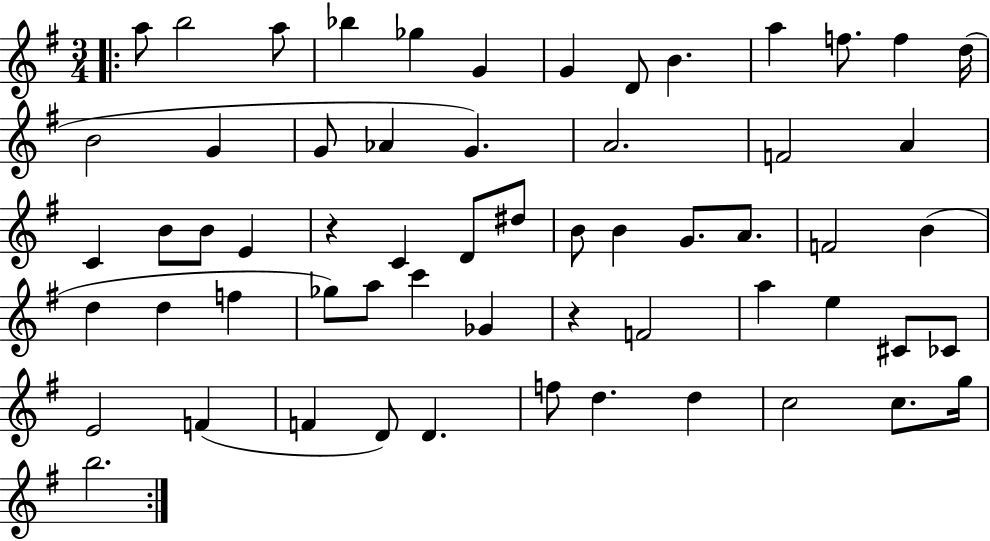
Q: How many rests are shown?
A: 2